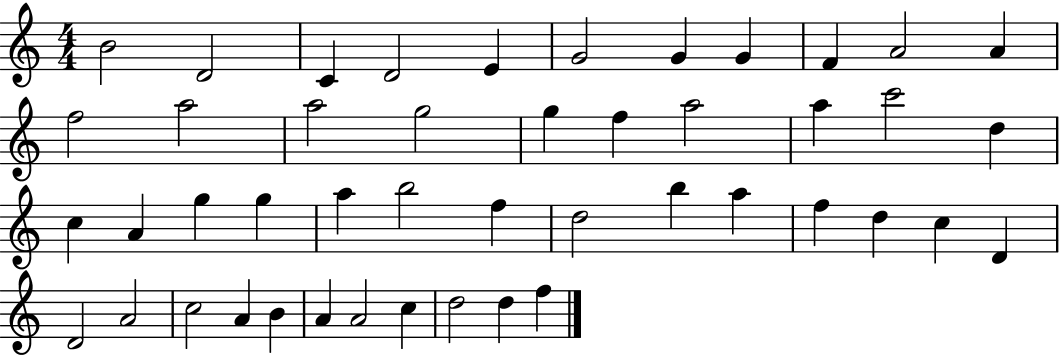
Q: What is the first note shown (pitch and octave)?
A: B4